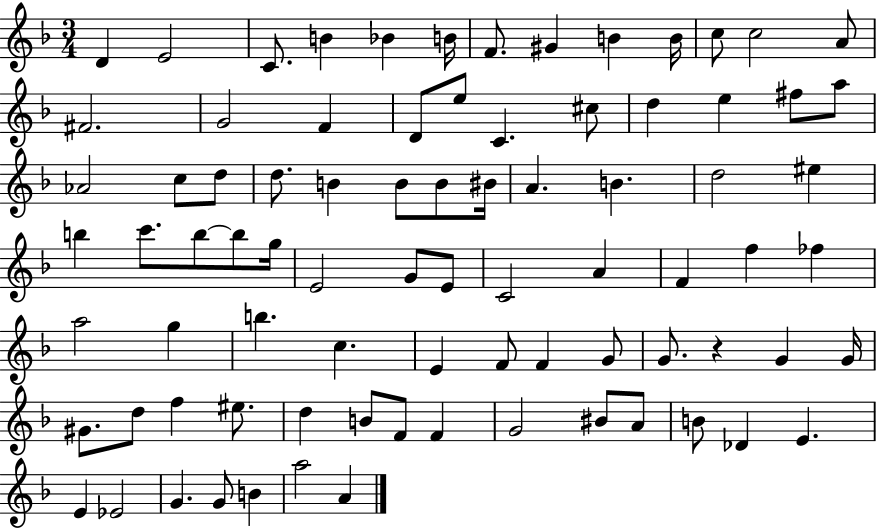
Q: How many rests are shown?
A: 1